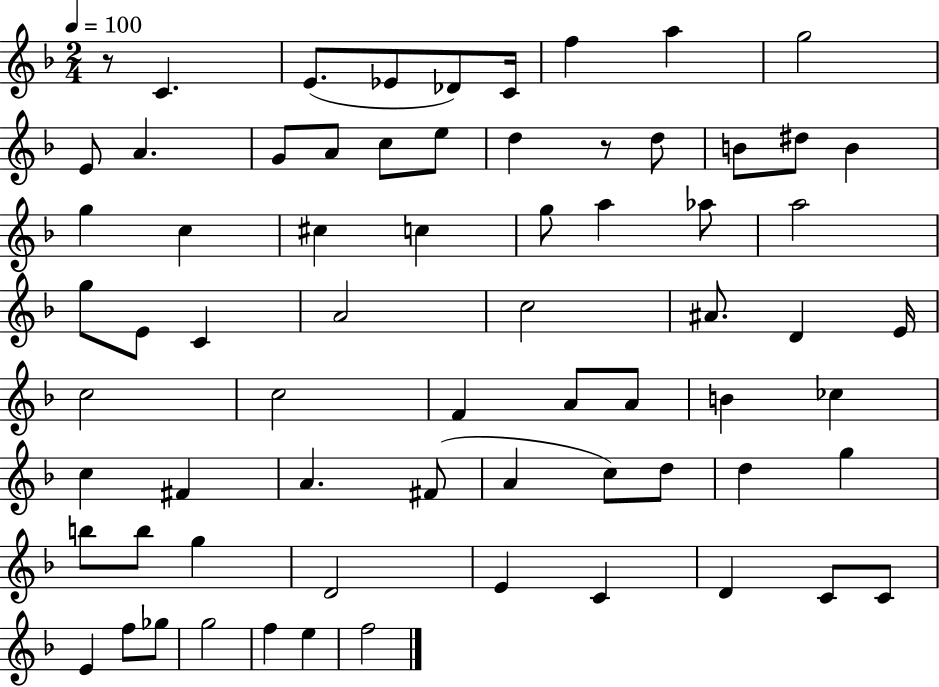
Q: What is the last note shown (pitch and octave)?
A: F5